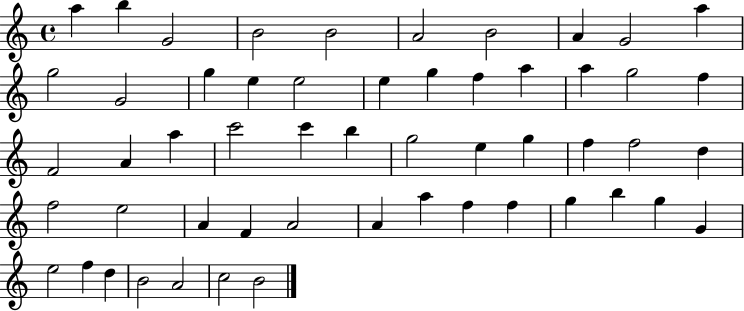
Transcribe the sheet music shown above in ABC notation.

X:1
T:
M:C
L:1/8
K:C
a2 b2 G4 | B4 B4 | A4 B4 | A2 G4 a2 |
g4 G4 | g2 e2 e4 | e2 g2 f2 a2 | a2 g4 f2 |
F4 A2 a2 | c'4 c'2 b2 | g4 e2 g2 | f2 f4 d2 |
f4 e4 | A2 F2 A4 | A2 a2 f2 f2 | g2 b2 g2 G2 |
e4 f2 d2 | B4 A4 | c4 B4 |]